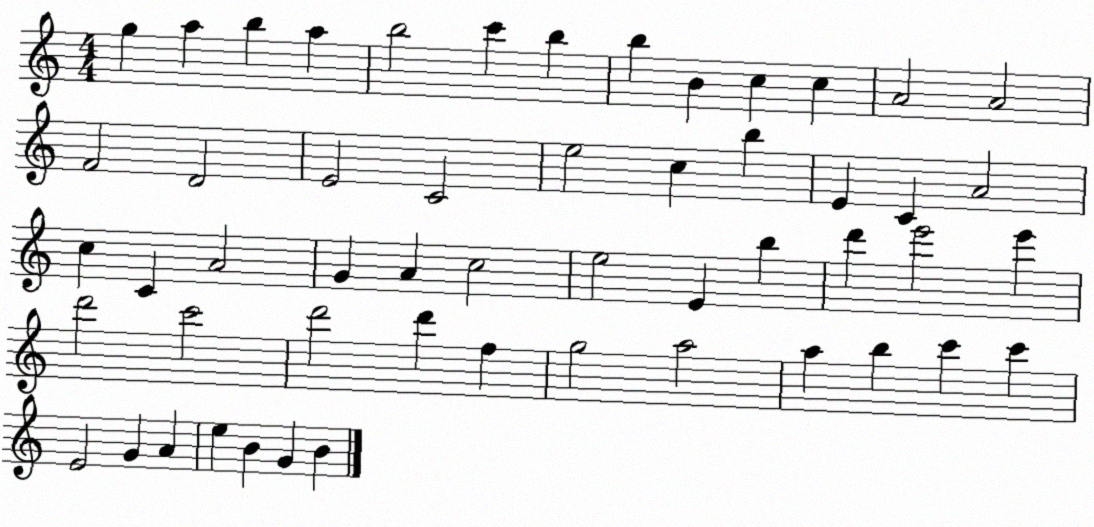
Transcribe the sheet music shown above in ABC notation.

X:1
T:
M:4/4
L:1/8
K:C
g2 a2 b2 a2 | b4 c'2 b2 | b2 B2 c2 c2 | A4 A4 |
F4 D4 | E4 C4 | e4 c2 b2 | E2 C2 A4 |
c2 C2 A4 | G2 A2 c4 | e4 E2 b2 | d'2 e'4 e'2 |
d'4 c'4 | d'4 d'2 f2 | g4 a4 | a2 b2 c'2 c'2 |
E4 G2 A2 | e2 B2 G2 B2 |]